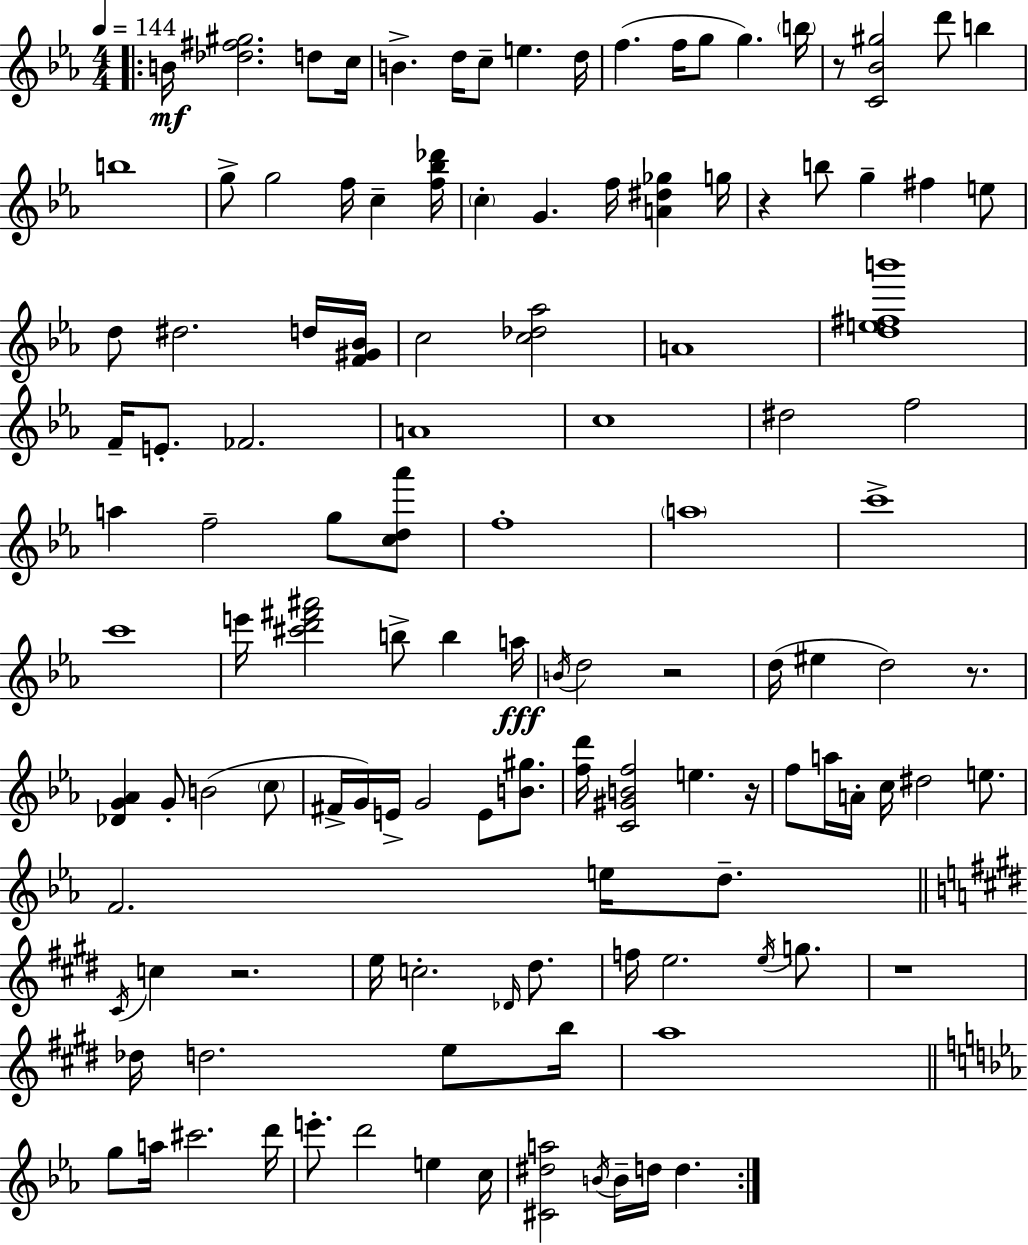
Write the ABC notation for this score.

X:1
T:
M:4/4
L:1/8
Q:1/4=144
K:Eb
|: !mf!=B/2 [_d^f^g]6 =d c/2 | !accent!=B3 d/2 !tenuto!c =e3 d/2 | (f3 f/2 g g3) =b/2 | z [CB^g]4 d' =b2 |
=b8 | !accent!g g4 f/2 !tenuto!c2 [fb_d']/2 | .c2 G3 f/2 [=A^d_g]2 =g/2 | z2 =b !tenuto!g2 ^f2 =e |
d ^d6 =d/2 [F^GB]/2 | c4 [c_da]4 | =A8 | [d=e^f=b']8 |
!tenuto!F/2 .=E3/2 _F6 | =A8 | c8 | ^d4 f4 |
=a2 !tenuto!f4 g [cd_a'] | .f8 | =a8 | !accent!c'8 |
c'8 | =e'/2 [^c'd'^f'^a']4 !accent!=b =b2 !fff!=a/2 | {/=B/2} d4 z4 | (d/2 ^e2 d4) z3/2 |
[_DGA]2 .G (=B4 c | !accent!^F/2 G/2) !accent!=E/2 G4 =E [=B^g]3/2 | [fd']/2 [C^G=Bf]4 =e3 z/2 | f =a/2 .=A/2 c/2 ^d4 =e3/2 |
F6 =e/2 !tenuto!d3/2 ||
K:E
{/C/2} =c2 z6 | e/2 .=c6 {_D/2} ^d3/2 | =f/2 e6 {/e/2} =g3/2 | z8 |
_d/2 =d6 e b/2 | a8 ||
K:Cm
g =a/2 ^c'6 d'/2 | .=e'3/2 d'4 =e2 c/2 | [^C^d=a]4 {/=B/2} !tenuto!=B/2 =d/2 =d3 :|